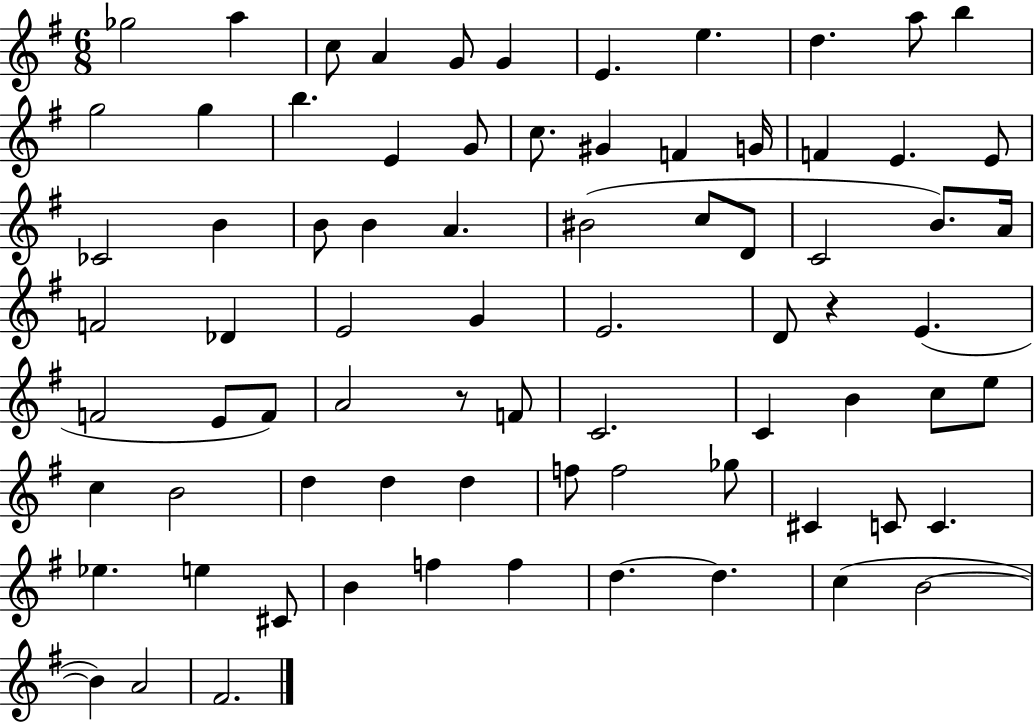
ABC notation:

X:1
T:
M:6/8
L:1/8
K:G
_g4 a2 | c A2 G G2 | E3 e3 | d3 a b2 |
g4 g2 | b3 E2 G | c3/2 ^G2 =F2 =G/2 | =F2 E3 E |
_C4 B2 | B B2 A3 | (^B4 c D | C4 B3/2) A/2 |
=F4 _D2 | E4 G2 | E6 | D z2 (E3 |
=F4 E =F) | A4 z =F | C6 | C2 B2 c e |
c2 B4 | d2 d2 d2 | =f =f4 _g | ^C2 =C =C3 |
_e3 =e2 ^C | B2 =f2 =f2 | d3- d3 | (c2 B4- |
B2) A4 | F6 |]